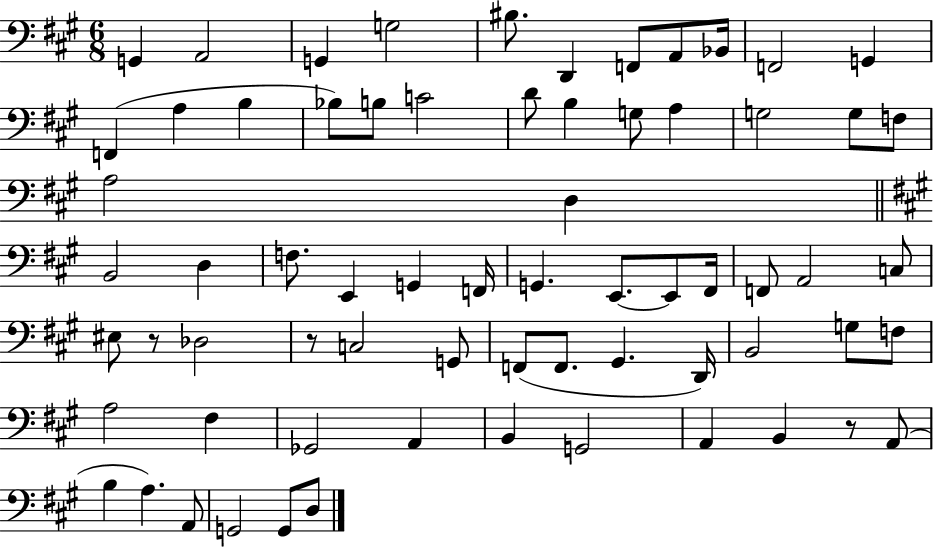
{
  \clef bass
  \numericTimeSignature
  \time 6/8
  \key a \major
  g,4 a,2 | g,4 g2 | bis8. d,4 f,8 a,8 bes,16 | f,2 g,4 | \break f,4( a4 b4 | bes8) b8 c'2 | d'8 b4 g8 a4 | g2 g8 f8 | \break a2 d4 | \bar "||" \break \key a \major b,2 d4 | f8. e,4 g,4 f,16 | g,4. e,8.~ e,8 fis,16 | f,8 a,2 c8 | \break eis8 r8 des2 | r8 c2 g,8 | f,8( f,8. gis,4. d,16) | b,2 g8 f8 | \break a2 fis4 | ges,2 a,4 | b,4 g,2 | a,4 b,4 r8 a,8( | \break b4 a4.) a,8 | g,2 g,8 d8 | \bar "|."
}